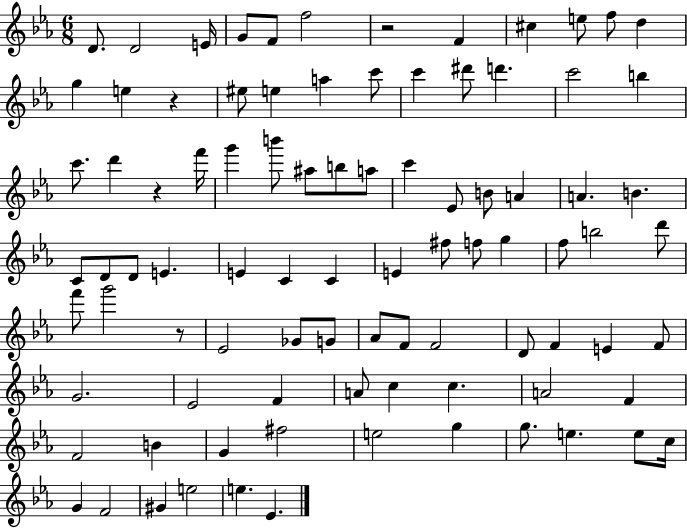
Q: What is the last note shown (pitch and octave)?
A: Eb4